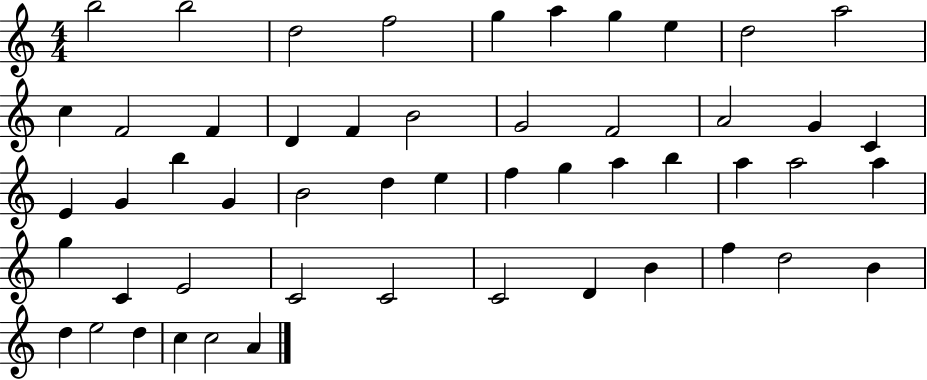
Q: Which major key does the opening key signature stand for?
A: C major